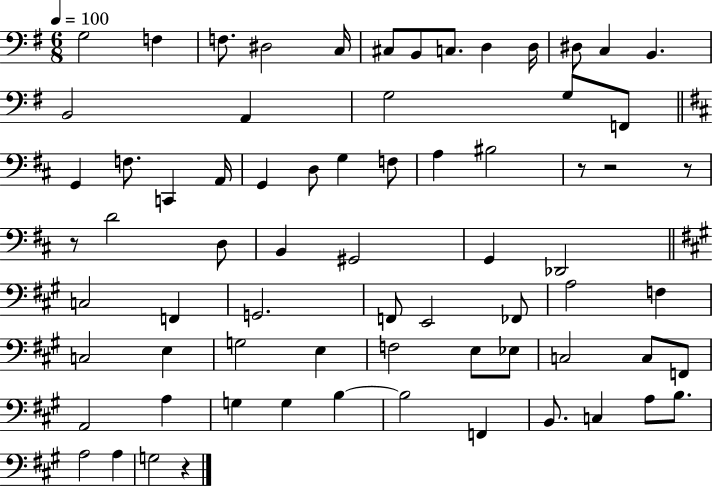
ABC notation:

X:1
T:
M:6/8
L:1/8
Q:1/4=100
K:G clef=bass
G,4 =F,2 | =F,3/2 ^D,4 C,/2 | ^C, B,, =C,3/2 D,2 D,/2 | ^D, C,2 B,,3 |
B,,4 A,,2 | G,4 G, =F,, ||
K:D clef=bass
G,,2 =F,3/2 =C,,2 A,,/2 | G,,2 D, G,2 =F, | A,2 ^B,4 | z z4 z |
z D4 D, | B,,2 ^G,,4 | G,,2 _D,,4 ||
K:A clef=bass
=C,4 =F,,2 | =G,,6 | =F,, E,,4 _F,, | A,4 =F,2 |
=C,4 E,2 | =G,4 E,2 | =F,4 E, _E, | =C,4 =C, =F,, |
A,,4 A,2 | =G,2 =G,2 B,2- | B,4 =F,,2 | B,,3/2 =C,2 A, B,3/2 |
A,4 A,2 | =G,4 z2 |]